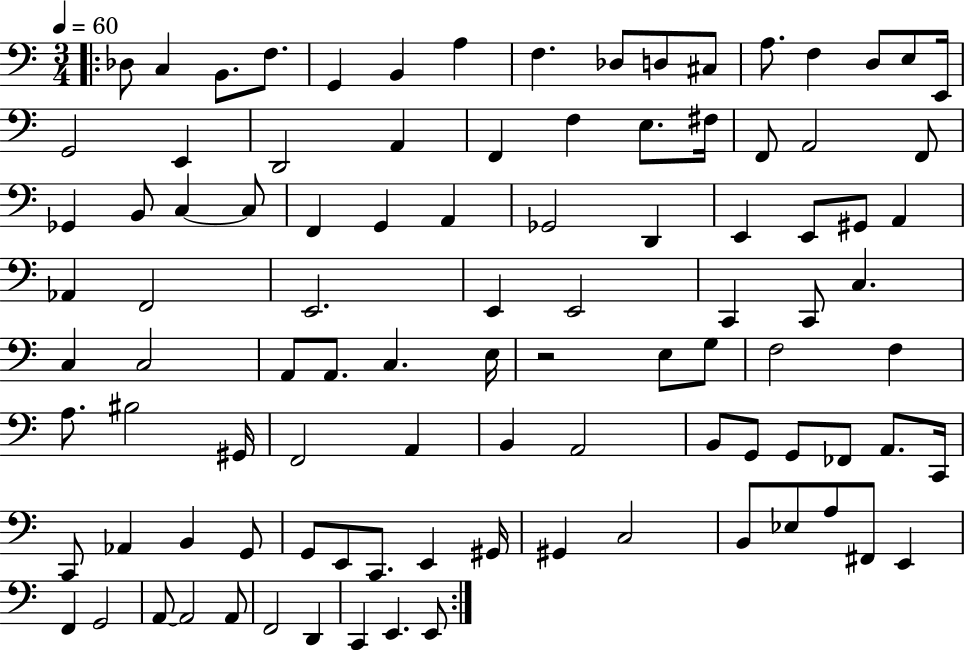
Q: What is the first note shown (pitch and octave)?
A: Db3